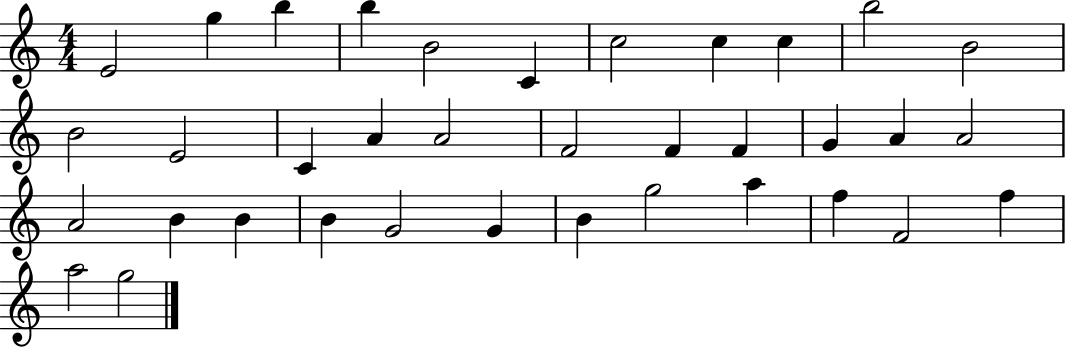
X:1
T:
M:4/4
L:1/8
K:C
E4 g2 b2 | b2 B4 C2 | c4 c2 c2 | b4 B4 |
B4 E4 | C2 A2 A4 | F4 F2 F2 | G2 A2 A4 |
A4 B2 B2 | B2 G4 G2 | B2 g4 a2 | f2 F4 f2 |
a4 g4 |]